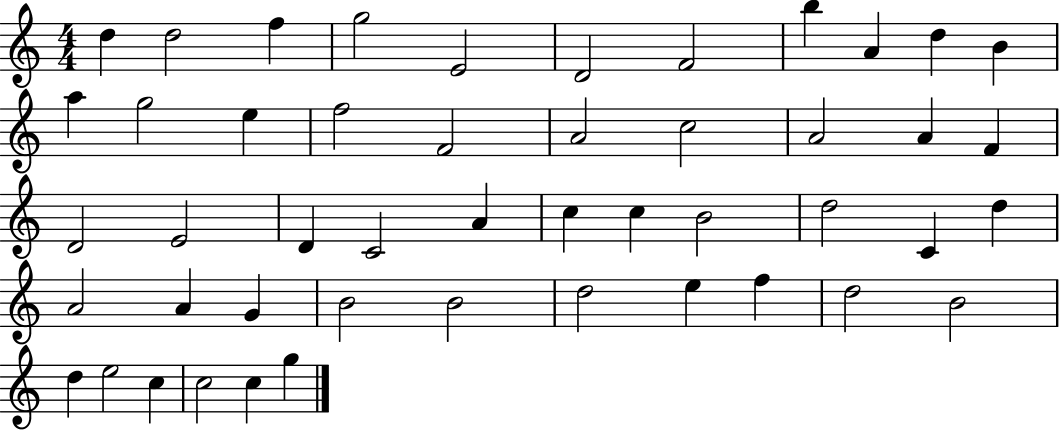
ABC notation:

X:1
T:
M:4/4
L:1/8
K:C
d2 d4 f2 | g4 E4 | D4 F4 | b2 A2 d2 B2 |
a2 g4 e2 | f4 F4 | A4 c4 | A4 A2 F2 |
D4 E4 | D2 C4 A2 | c2 c2 B4 | d4 C2 d2 |
A4 A2 G2 | B4 B4 | d4 e2 f2 | d4 B4 |
d2 e4 c2 | c4 c2 g2 |]